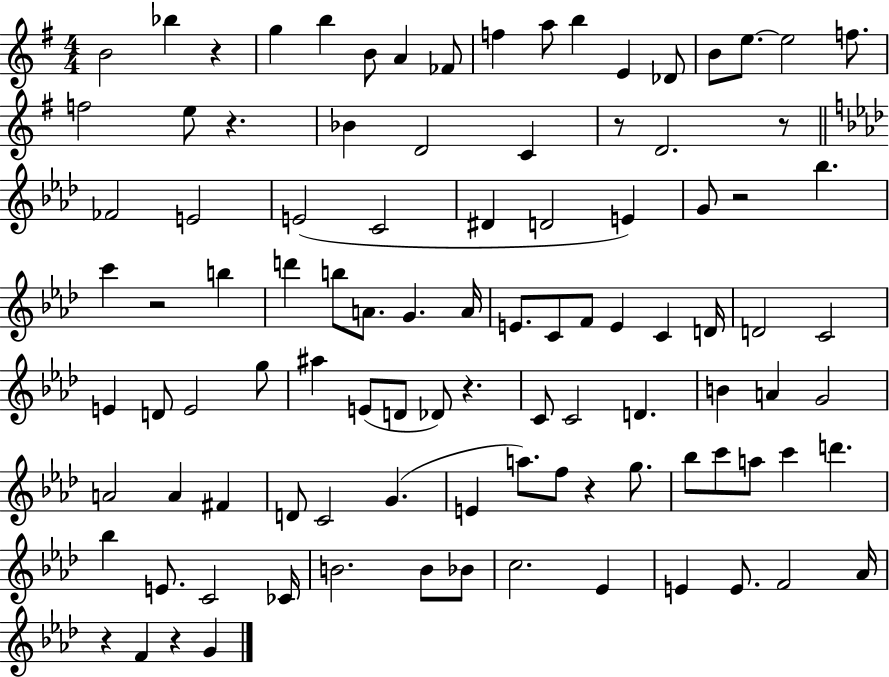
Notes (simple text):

B4/h Bb5/q R/q G5/q B5/q B4/e A4/q Fb4/e F5/q A5/e B5/q E4/q Db4/e B4/e E5/e. E5/h F5/e. F5/h E5/e R/q. Bb4/q D4/h C4/q R/e D4/h. R/e Fb4/h E4/h E4/h C4/h D#4/q D4/h E4/q G4/e R/h Bb5/q. C6/q R/h B5/q D6/q B5/e A4/e. G4/q. A4/s E4/e. C4/e F4/e E4/q C4/q D4/s D4/h C4/h E4/q D4/e E4/h G5/e A#5/q E4/e D4/e Db4/e R/q. C4/e C4/h D4/q. B4/q A4/q G4/h A4/h A4/q F#4/q D4/e C4/h G4/q. E4/q A5/e. F5/e R/q G5/e. Bb5/e C6/e A5/e C6/q D6/q. Bb5/q E4/e. C4/h Cb4/s B4/h. B4/e Bb4/e C5/h. Eb4/q E4/q E4/e. F4/h Ab4/s R/q F4/q R/q G4/q